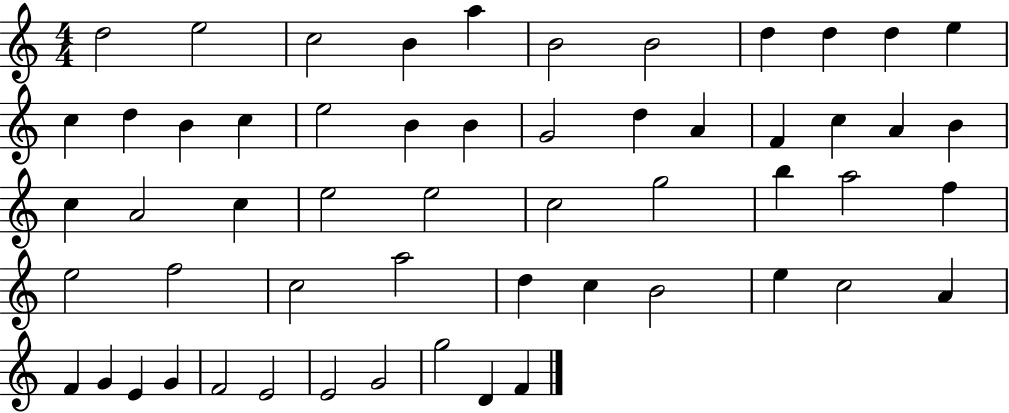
D5/h E5/h C5/h B4/q A5/q B4/h B4/h D5/q D5/q D5/q E5/q C5/q D5/q B4/q C5/q E5/h B4/q B4/q G4/h D5/q A4/q F4/q C5/q A4/q B4/q C5/q A4/h C5/q E5/h E5/h C5/h G5/h B5/q A5/h F5/q E5/h F5/h C5/h A5/h D5/q C5/q B4/h E5/q C5/h A4/q F4/q G4/q E4/q G4/q F4/h E4/h E4/h G4/h G5/h D4/q F4/q